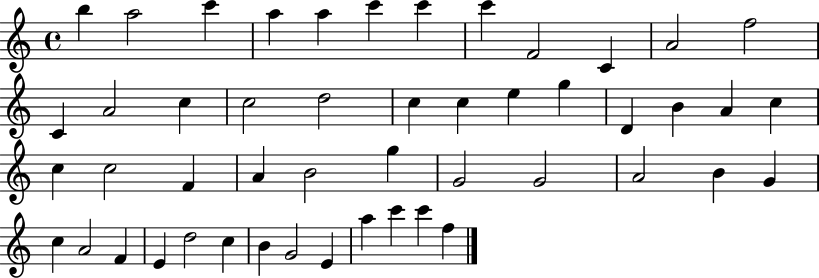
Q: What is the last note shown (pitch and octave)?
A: F5